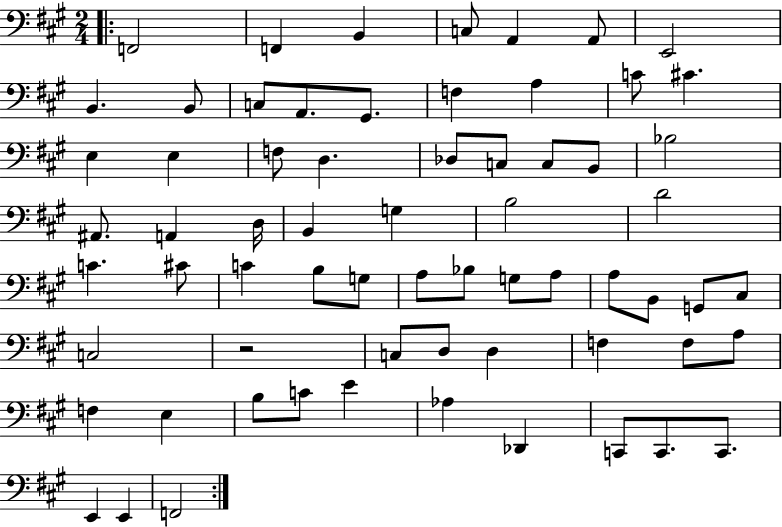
F2/h F2/q B2/q C3/e A2/q A2/e E2/h B2/q. B2/e C3/e A2/e. G#2/e. F3/q A3/q C4/e C#4/q. E3/q E3/q F3/e D3/q. Db3/e C3/e C3/e B2/e Bb3/h A#2/e. A2/q D3/s B2/q G3/q B3/h D4/h C4/q. C#4/e C4/q B3/e G3/e A3/e Bb3/e G3/e A3/e A3/e B2/e G2/e C#3/e C3/h R/h C3/e D3/e D3/q F3/q F3/e A3/e F3/q E3/q B3/e C4/e E4/q Ab3/q Db2/q C2/e C2/e. C2/e. E2/q E2/q F2/h